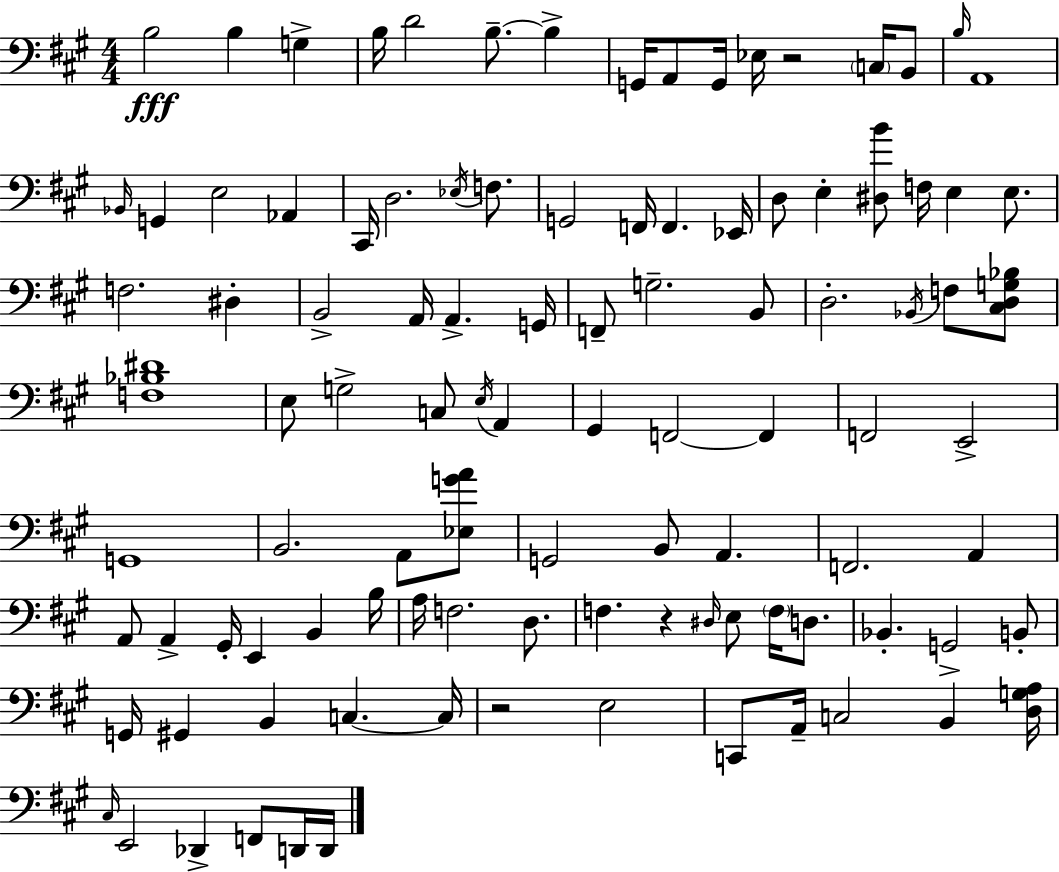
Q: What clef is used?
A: bass